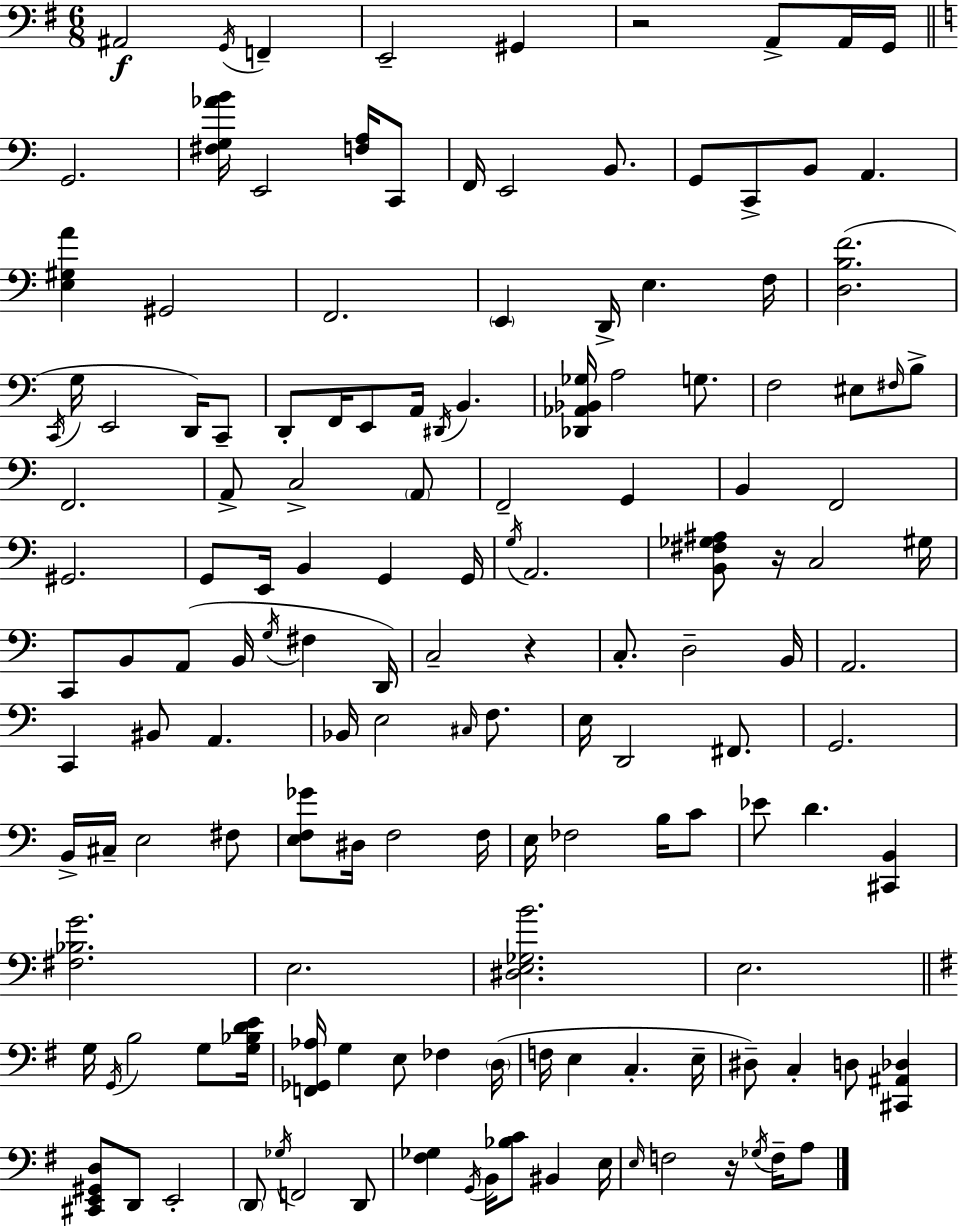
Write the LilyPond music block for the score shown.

{
  \clef bass
  \numericTimeSignature
  \time 6/8
  \key e \minor
  ais,2\f \acciaccatura { g,16 } f,4-- | e,2-- gis,4 | r2 a,8-> a,16 g,16 | \bar "||" \break \key c \major g,2. | <fis g aes' b'>16 e,2 <f a>16 c,8 | f,16 e,2 b,8. | g,8 c,8-> b,8 a,4. | \break <e gis a'>4 gis,2 | f,2. | \parenthesize e,4 d,16-> e4. f16 | <d b f'>2.( | \break \acciaccatura { c,16 } g16 e,2 d,16) c,8-- | d,8-. f,16 e,8 a,16 \acciaccatura { dis,16 } b,4. | <des, aes, bes, ges>16 a2 g8. | f2 eis8 \grace { fis16 } b8-> | \break f,2. | a,8-> c2-> \parenthesize a,8 | f,2-- g,4 | b,4 f,2 | \break gis,2. | g,8 e,16 b,4 g,4 g,16 | \acciaccatura { g16 } a,2. | <b, fis ges ais>8 r16 c2 gis16 | \break c,8 b,8 a,8( b,16 \acciaccatura { g16 } fis4 d,16) | c2-- r4 | c8.-. d2-- b,16 | a,2. | \break c,4 bis,8 a,4. | bes,16 e2 \grace { cis16 } f8. | e16 d,2 fis,8. | g,2. | \break b,16-> cis16-- e2 fis8 | <e f ges'>8 dis16 f2 f16 | e16 fes2 b16 c'8 | ees'8 d'4. <cis, b,>4 | \break <fis bes g'>2. | e2. | <dis e ges b'>2. | e2. | \break \bar "||" \break \key g \major g16 \acciaccatura { g,16 } b2 g8 <g bes d' e'>16 | <f, ges, aes>16 g4 e8 fes4 \parenthesize d16( | f16 e4 c4.-. e16-- | dis8--) c4-. d8 <cis, ais, des>4 | \break <cis, e, gis, d>8 d,8 e,2-. | \parenthesize d,8 \acciaccatura { ges16 } f,2 d,8 | <fis ges>4 \acciaccatura { g,16 } b,16 <bes c'>8 bis,4 e16 | \grace { e16 } f2 r16 \acciaccatura { ges16 } f16-- a8 | \break \bar "|."
}